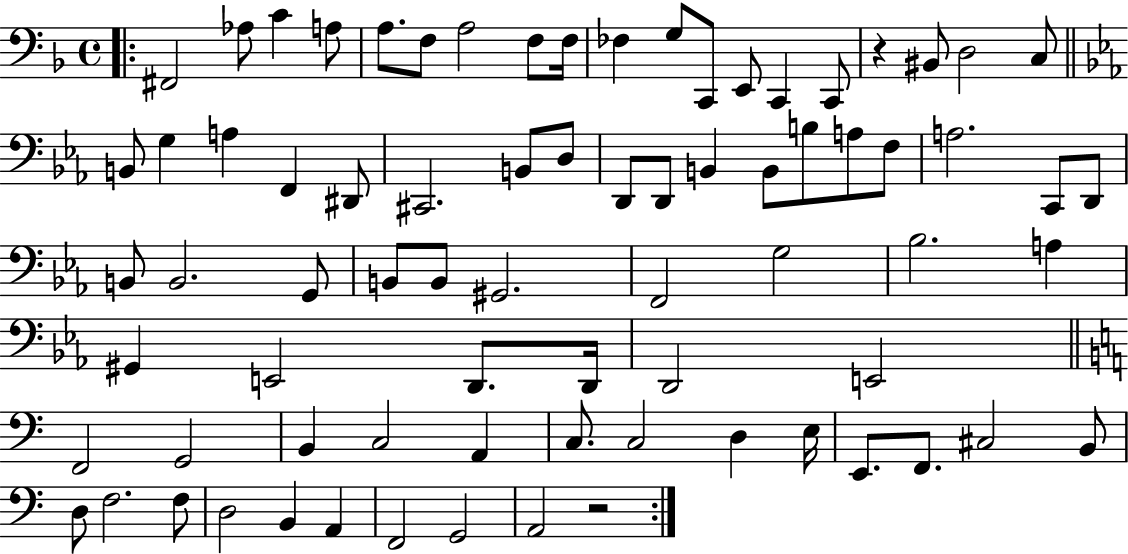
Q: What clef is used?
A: bass